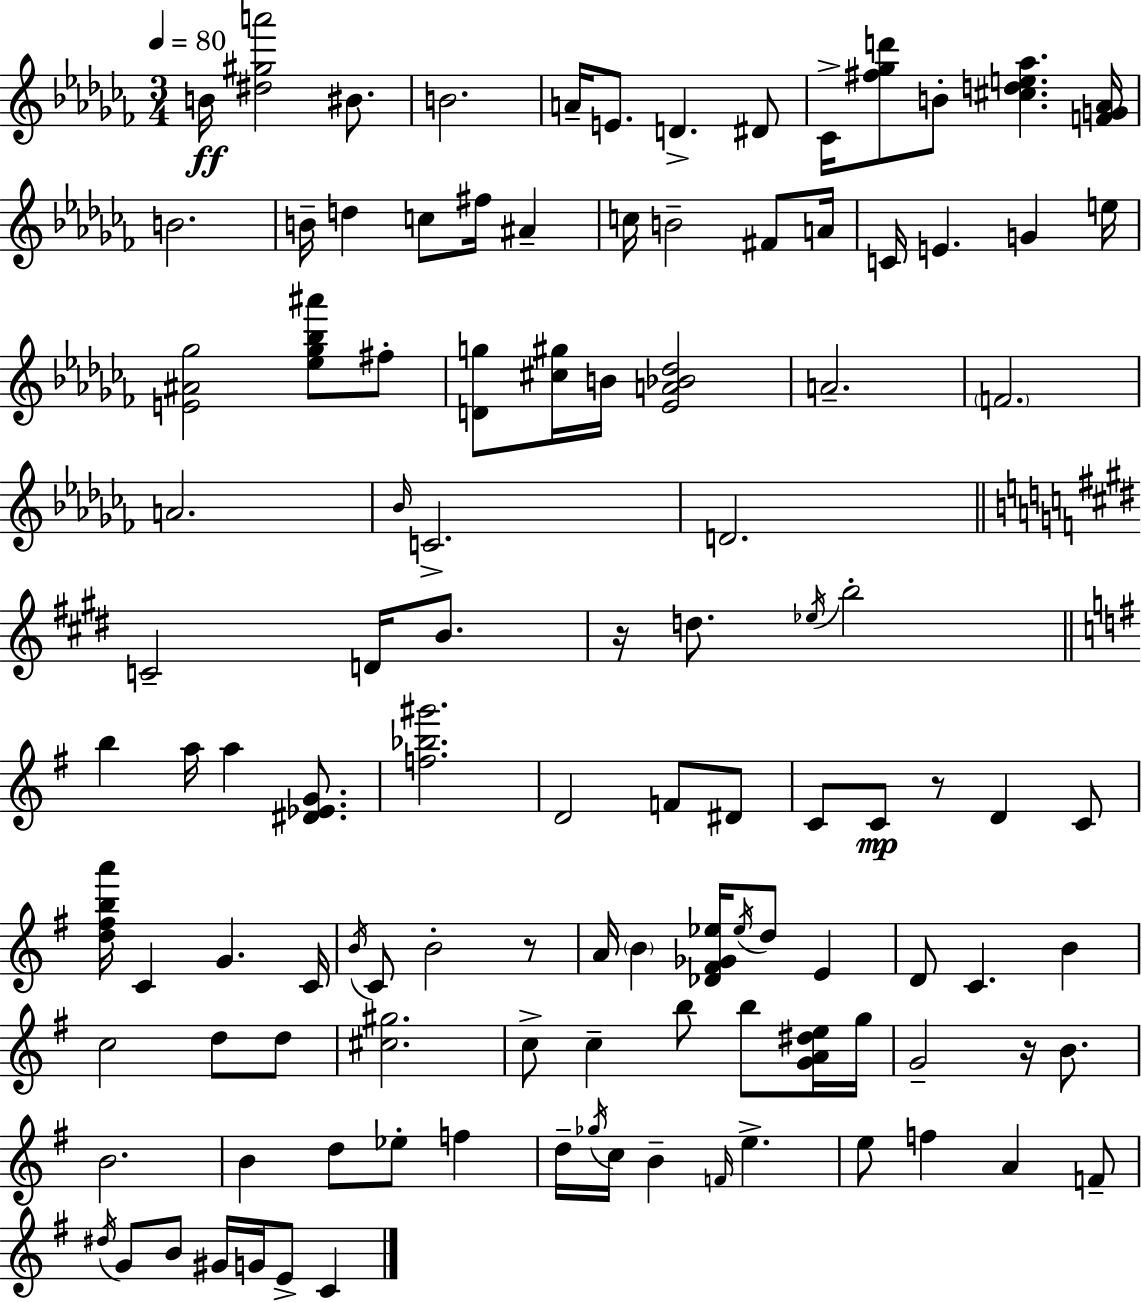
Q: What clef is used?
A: treble